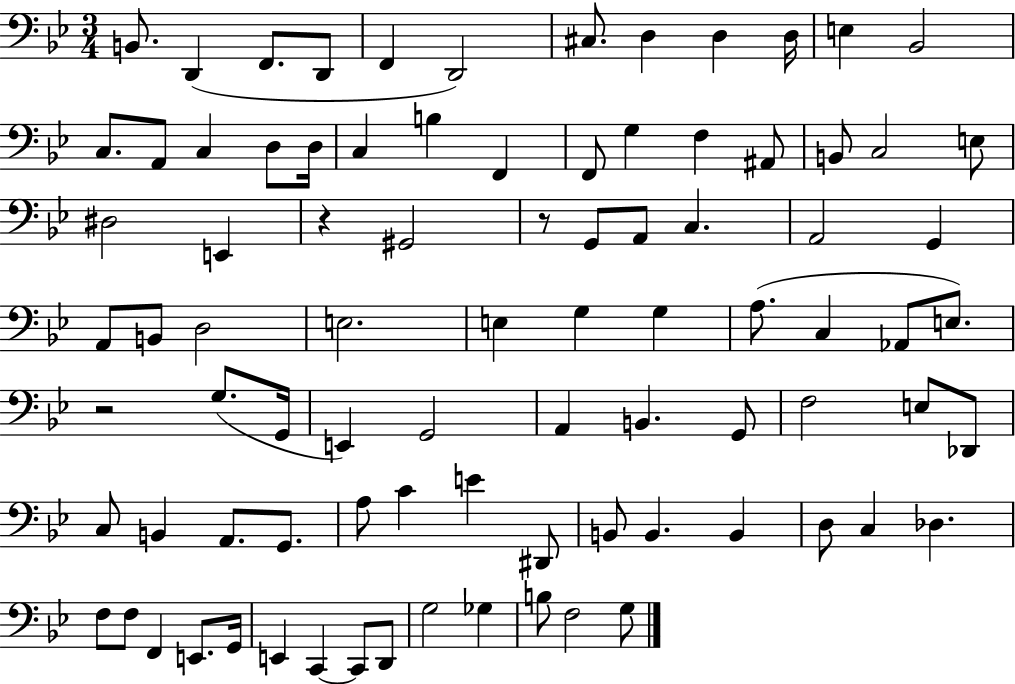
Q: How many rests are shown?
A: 3